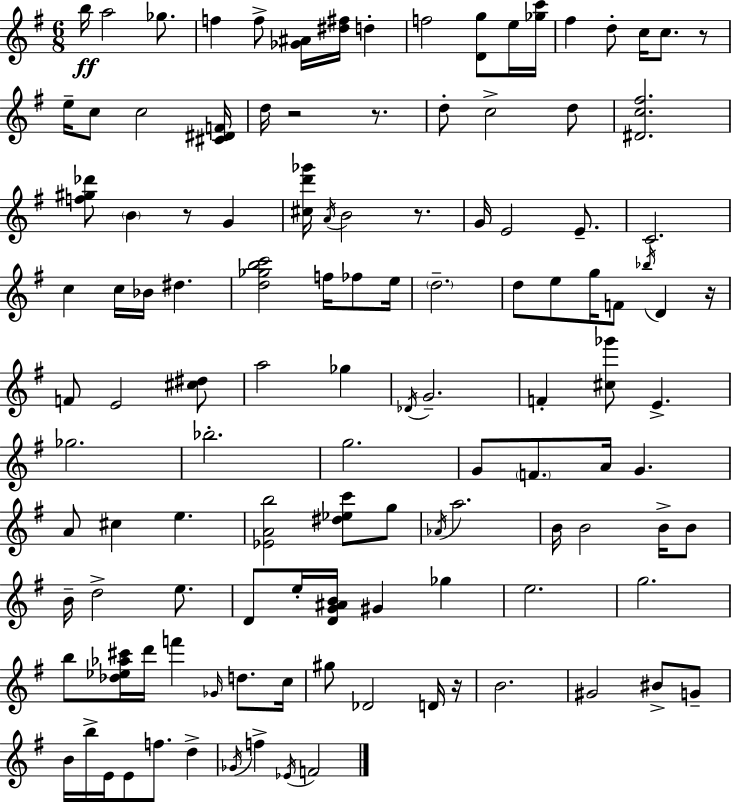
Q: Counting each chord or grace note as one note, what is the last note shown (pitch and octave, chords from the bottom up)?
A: F4